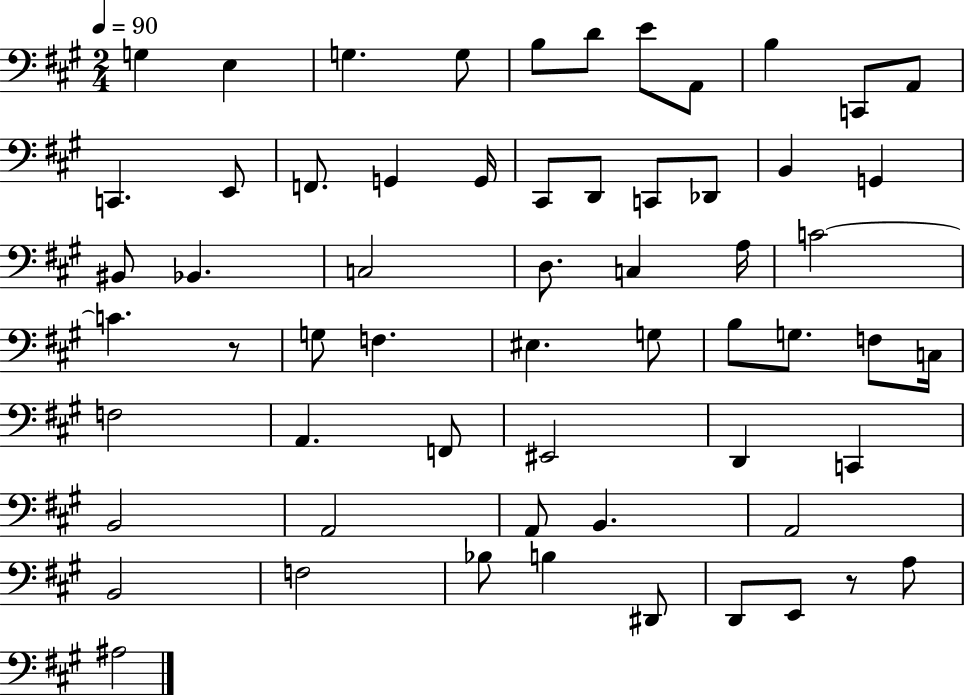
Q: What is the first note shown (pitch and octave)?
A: G3